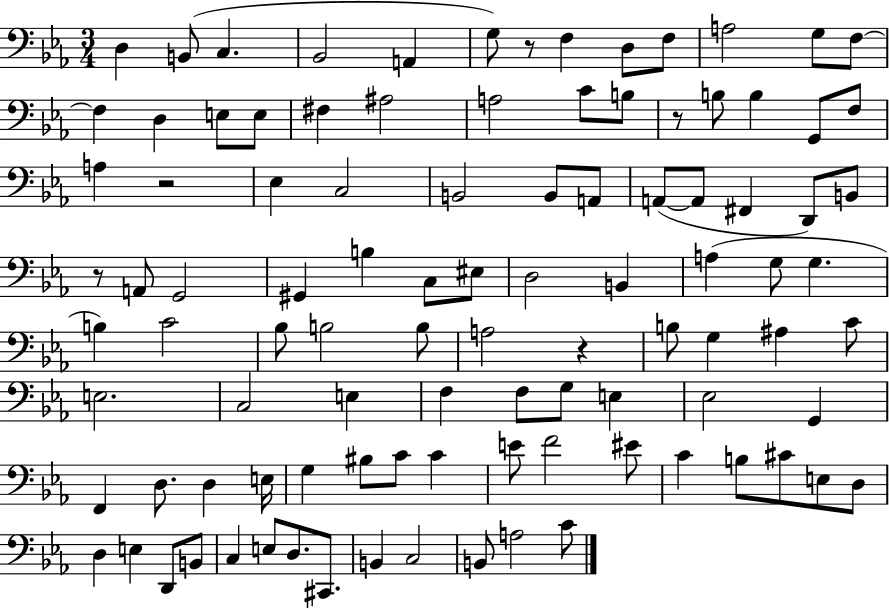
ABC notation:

X:1
T:
M:3/4
L:1/8
K:Eb clef=bass
D,2 (=B,, C,3 | B,,4 =A,,2 | G,) z F,2 D, F, | =A,4 G, F,- |
F,2 D,2 =E, =E, | ^F,2 ^A,4 | =A,4 C =B, | z =B, =B,2 G,, F, |
=A,2 z4 | E,2 C,4 | =B,,4 =B,, =A,, | (=A,,- =A,, ^F,,2 D,,) =B,, |
z =A,, G,,4 | ^G,,2 =B,2 C, ^E, | D,4 =B,,2 | (=A,2 G, G,3 |
=B,2) C4 | B, =B,4 =B, | =A,4 z2 | =B, G,2 ^A,2 C |
=E,6 | C,4 =E,2 | F,2 F, G, =E,2 | E,4 G,,2 |
F,,2 D,3/2 D,2 =E,/2 | G,2 ^B, C C2 | =E F4 ^E | C2 =B, ^C =E, D, |
D,2 =E,2 D,, =B,, | C,2 =E, D,3/2 ^C,,3/2 | =B,,2 C,4 | =B,, =A,4 C |]